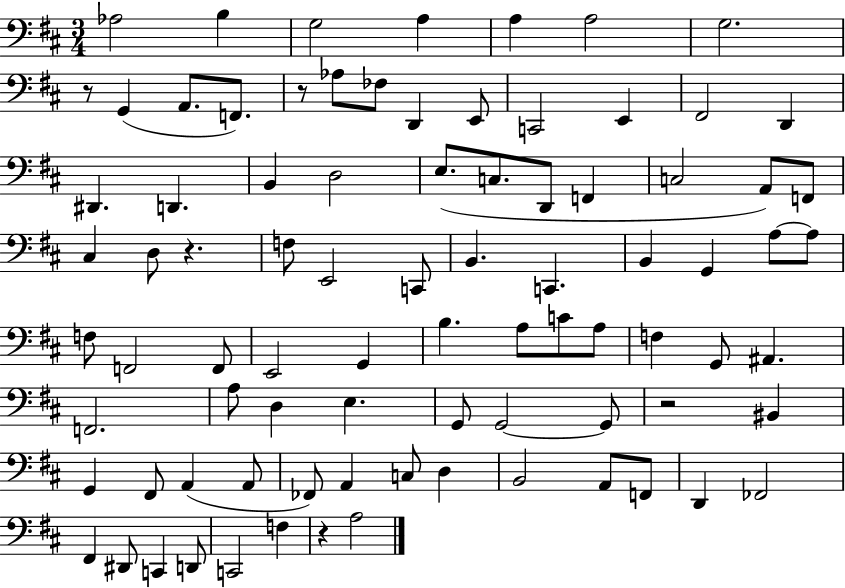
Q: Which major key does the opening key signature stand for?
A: D major